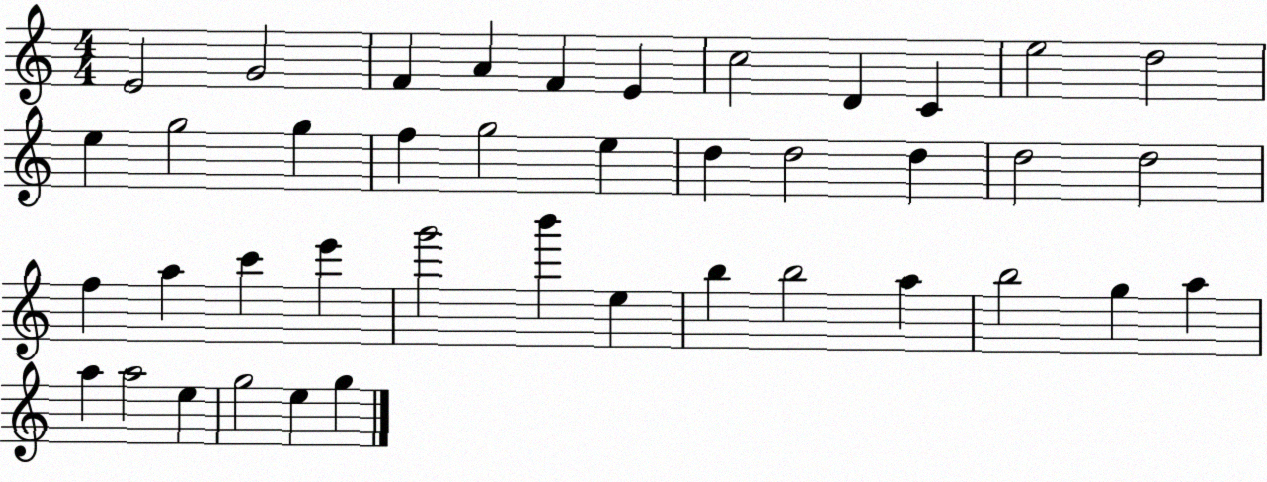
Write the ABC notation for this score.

X:1
T:
M:4/4
L:1/8
K:C
E4 G4 | F2 A2 F2 E2 | c4 D2 C2 | e4 d4 |
e2 g4 g2 | f2 g4 e2 | d2 d4 d2 | d4 d4 |
f2 a2 c'2 e'2 | g'4 b'2 e2 | b2 b4 a2 | b4 g2 a2 |
a2 a4 e2 | g4 e2 g2 |]